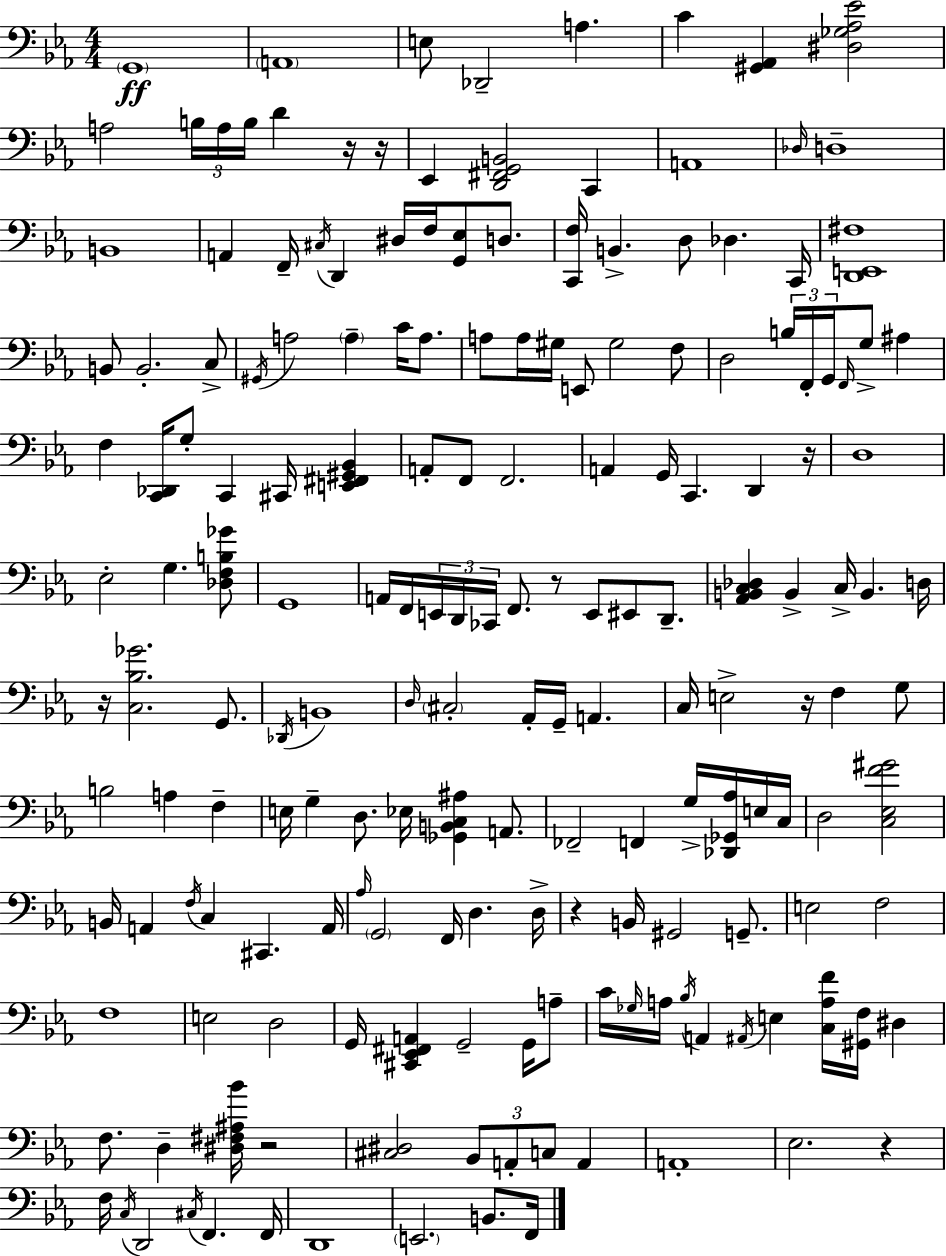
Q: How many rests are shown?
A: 9